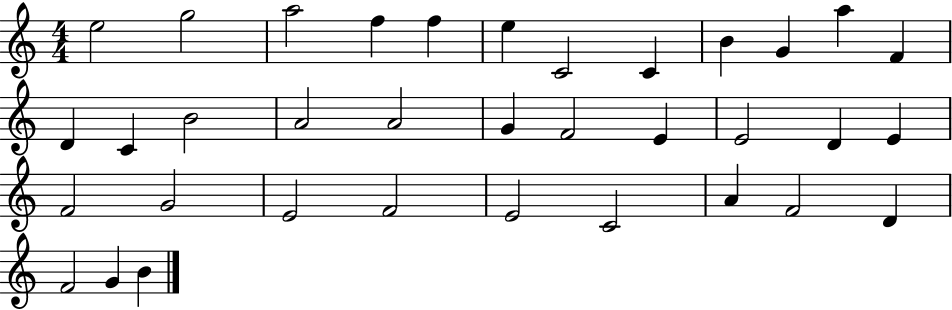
{
  \clef treble
  \numericTimeSignature
  \time 4/4
  \key c \major
  e''2 g''2 | a''2 f''4 f''4 | e''4 c'2 c'4 | b'4 g'4 a''4 f'4 | \break d'4 c'4 b'2 | a'2 a'2 | g'4 f'2 e'4 | e'2 d'4 e'4 | \break f'2 g'2 | e'2 f'2 | e'2 c'2 | a'4 f'2 d'4 | \break f'2 g'4 b'4 | \bar "|."
}